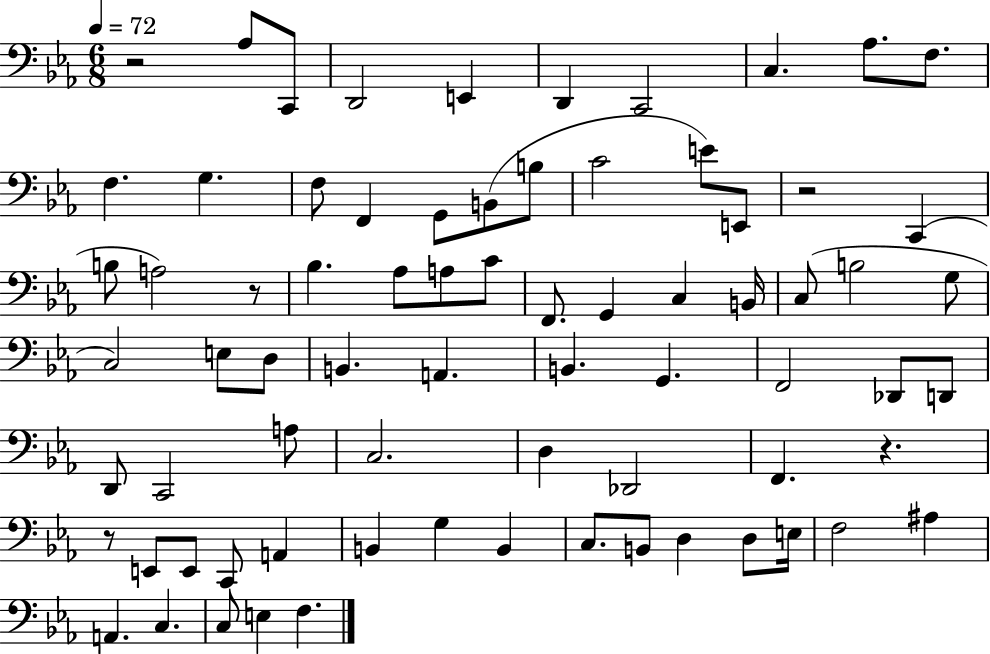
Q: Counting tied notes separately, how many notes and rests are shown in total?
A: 74